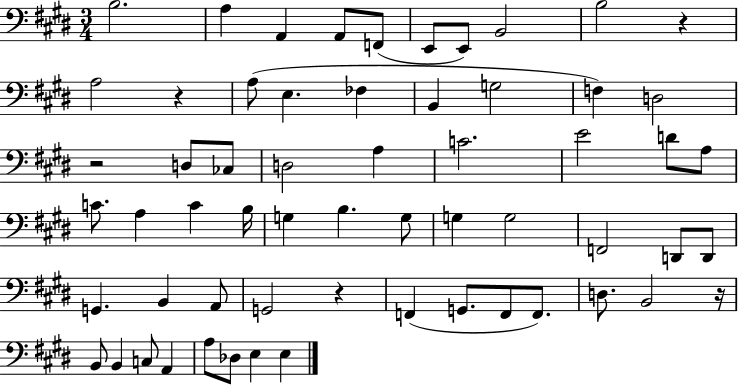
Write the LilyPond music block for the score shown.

{
  \clef bass
  \numericTimeSignature
  \time 3/4
  \key e \major
  b2. | a4 a,4 a,8 f,8( | e,8 e,8) b,2 | b2 r4 | \break a2 r4 | a8( e4. fes4 | b,4 g2 | f4) d2 | \break r2 d8 ces8 | d2 a4 | c'2. | e'2 d'8 a8 | \break c'8. a4 c'4 b16 | g4 b4. g8 | g4 g2 | f,2 d,8 d,8 | \break g,4. b,4 a,8 | g,2 r4 | f,4( g,8. f,8 f,8.) | d8. b,2 r16 | \break b,8 b,4 c8 a,4 | a8 des8 e4 e4 | \bar "|."
}